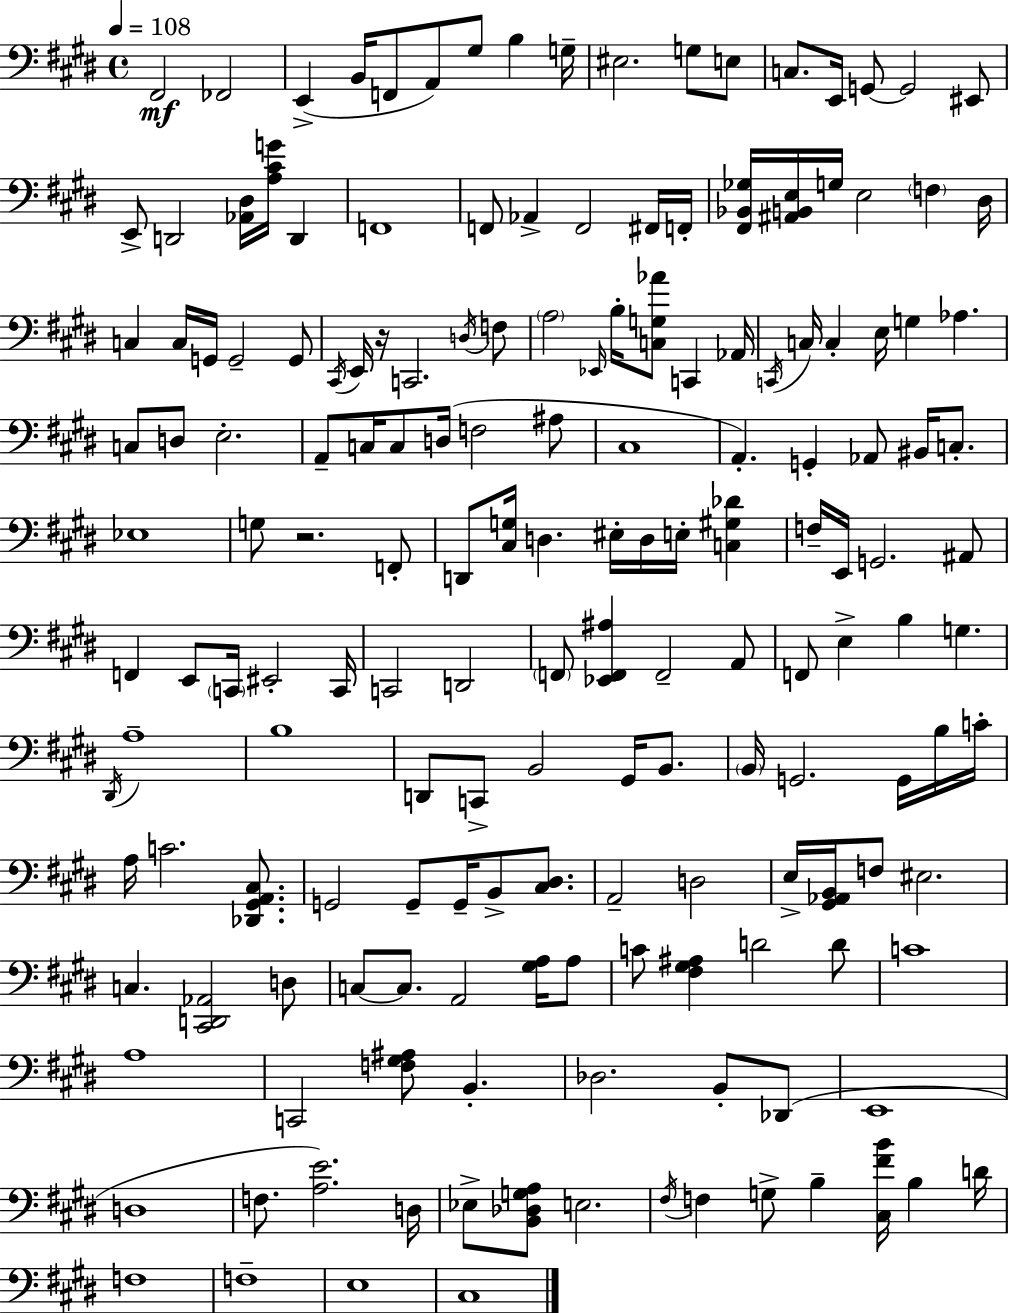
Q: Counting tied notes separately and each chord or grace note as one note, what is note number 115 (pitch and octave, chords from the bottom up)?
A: C4